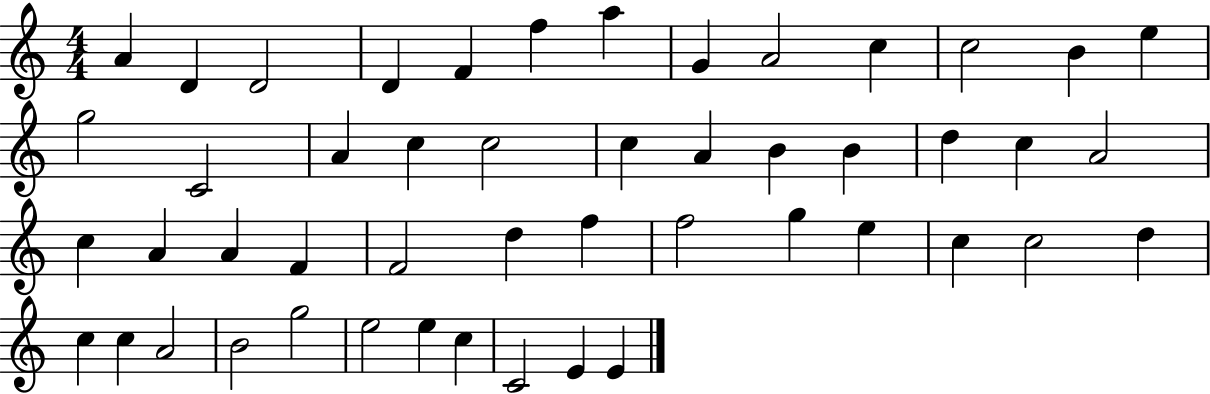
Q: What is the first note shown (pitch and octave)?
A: A4